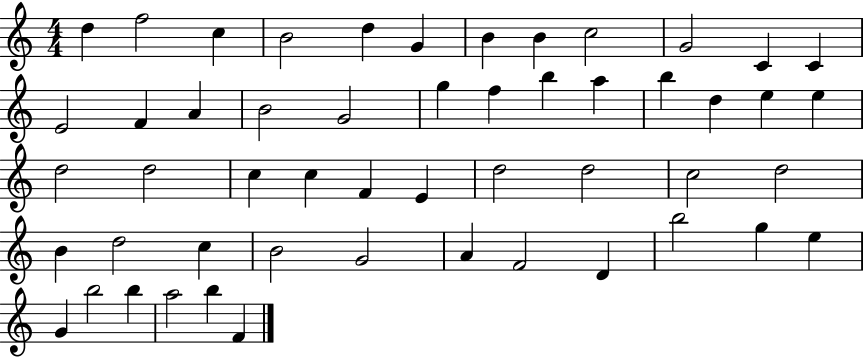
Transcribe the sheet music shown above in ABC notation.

X:1
T:
M:4/4
L:1/8
K:C
d2 f4 c2 | B4 d2 G2 | B2 B2 c4 | G4 C2 C2 |
E4 F2 A2 | B4 G4 | g2 f2 b2 a2 | b2 d2 e2 e2 |
d4 d4 | c2 c2 F2 E2 | d4 d4 | c4 d4 |
B2 d4 c2 | B4 G4 | A2 F4 D2 | b4 g2 e2 |
G2 b4 b2 | a4 b2 F2 |]